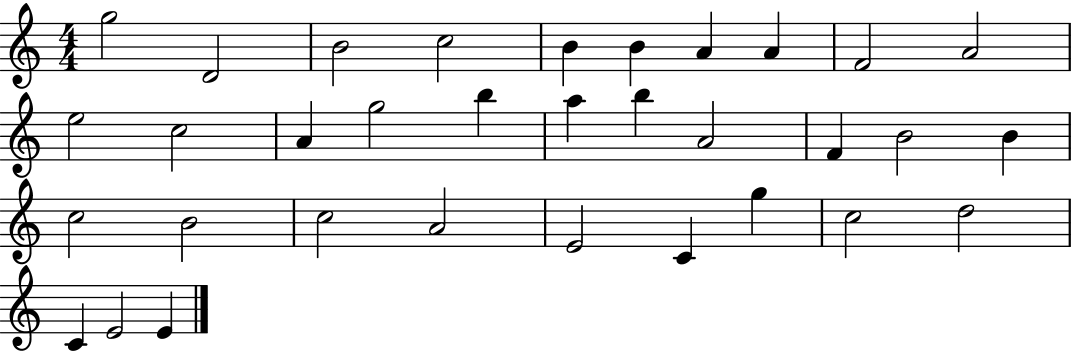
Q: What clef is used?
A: treble